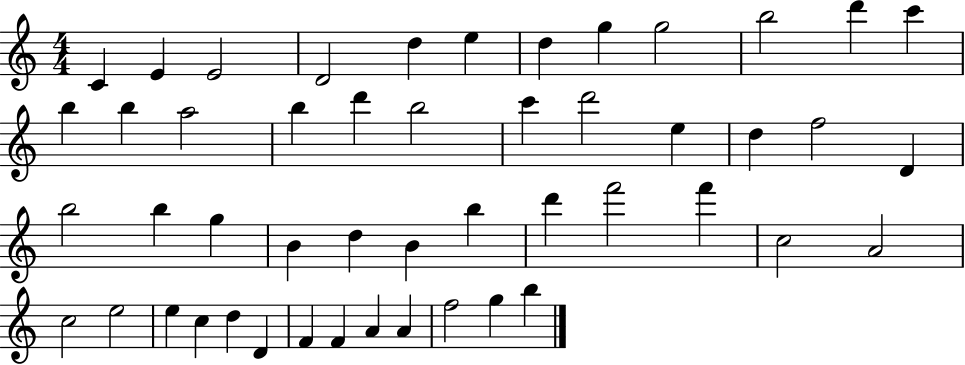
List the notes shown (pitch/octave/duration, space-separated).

C4/q E4/q E4/h D4/h D5/q E5/q D5/q G5/q G5/h B5/h D6/q C6/q B5/q B5/q A5/h B5/q D6/q B5/h C6/q D6/h E5/q D5/q F5/h D4/q B5/h B5/q G5/q B4/q D5/q B4/q B5/q D6/q F6/h F6/q C5/h A4/h C5/h E5/h E5/q C5/q D5/q D4/q F4/q F4/q A4/q A4/q F5/h G5/q B5/q